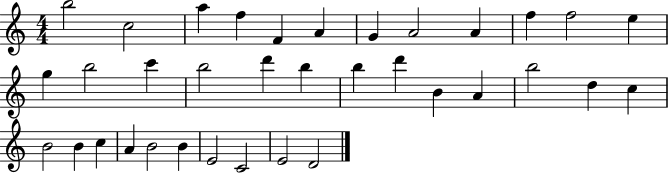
B5/h C5/h A5/q F5/q F4/q A4/q G4/q A4/h A4/q F5/q F5/h E5/q G5/q B5/h C6/q B5/h D6/q B5/q B5/q D6/q B4/q A4/q B5/h D5/q C5/q B4/h B4/q C5/q A4/q B4/h B4/q E4/h C4/h E4/h D4/h